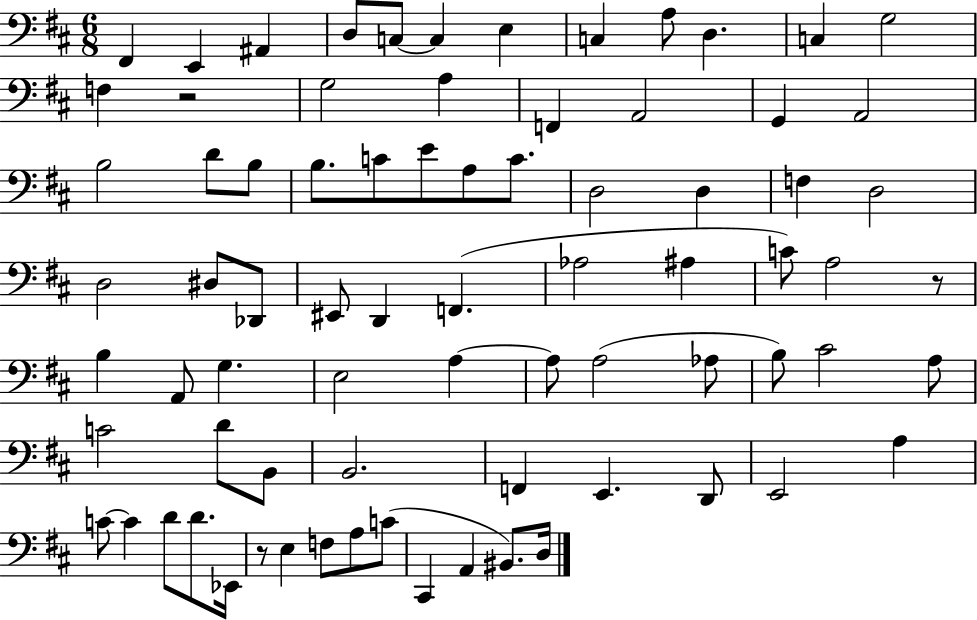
X:1
T:
M:6/8
L:1/8
K:D clef=bass
F,,2 E,,2 ^A,,2 | D, =C,- =C,2 E,2 | =C,2 A, D,3 | =C,2 G,4 |
=F,2 z4 | G,4 A,2 | =F,,2 A,,4 | G,,2 A,,4 |
B,4 D B, | B,3/2 =C E A, =C3/2 | D,4 D,2 | =F,2 D,4 |
D,4 ^D, _D,, | ^E,, D,,2 (=F,,3 | _A,4 ^A,2 | =C) A,4 z |
B,2 A,, G,3 | E,4 A,2- | A, (A,4 _A, | B,) C4 A, |
=C4 D B,, | B,,6 | =F,,2 E,,3 D,, | E,,4 A,2 |
=C- =C2 D D3/2 _E,,/2 | z E,2 =F, A, (=C | C,,2 A,,2 ^B,,3/2) D,/2 |]